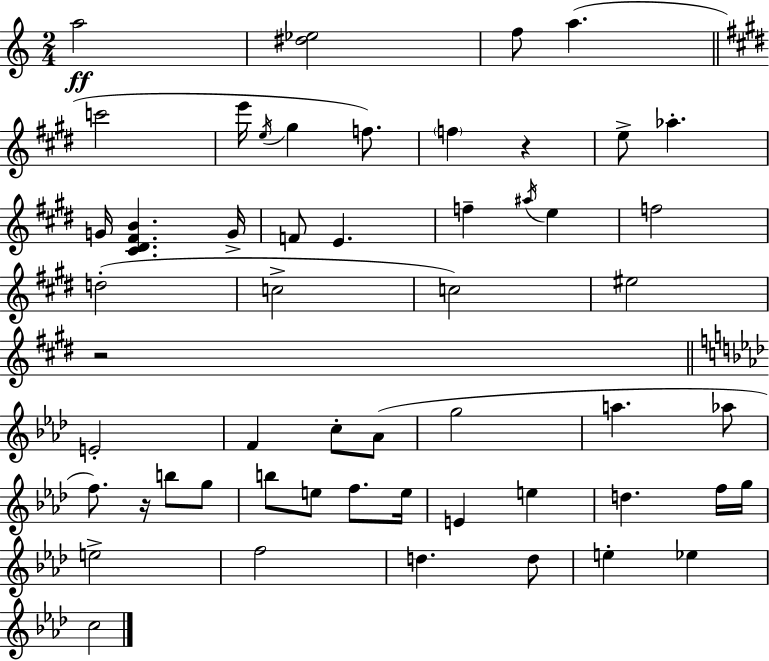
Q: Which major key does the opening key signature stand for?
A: C major